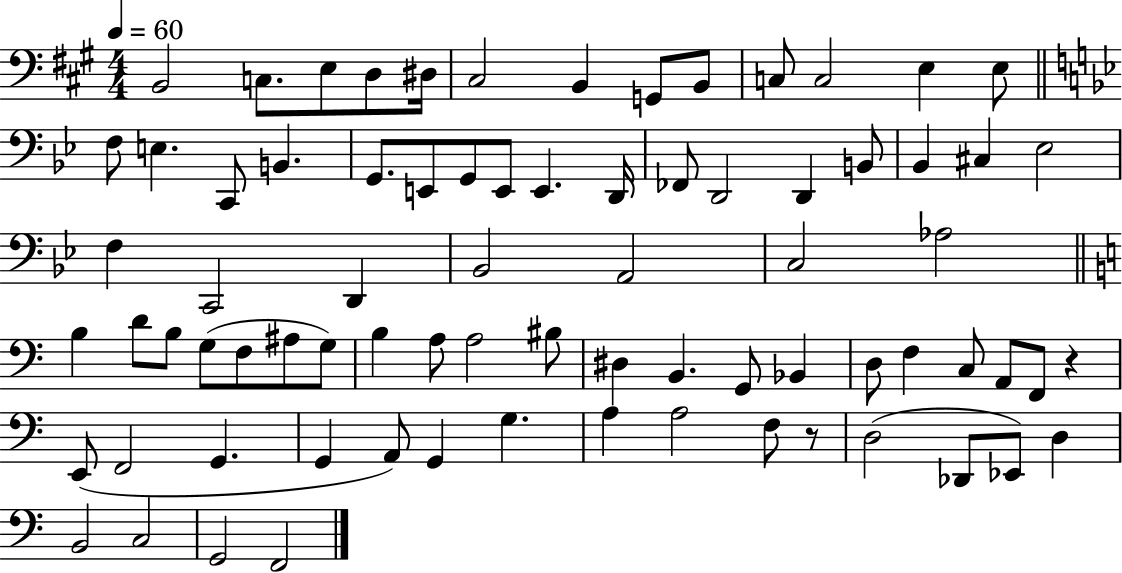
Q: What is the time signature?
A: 4/4